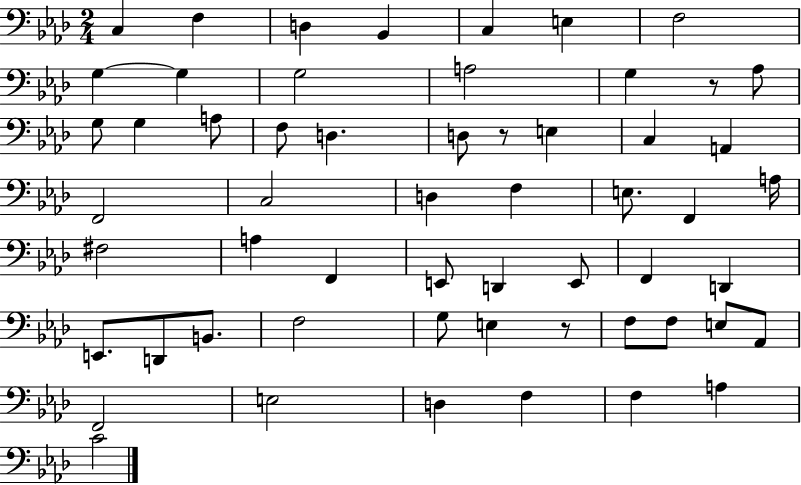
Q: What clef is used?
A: bass